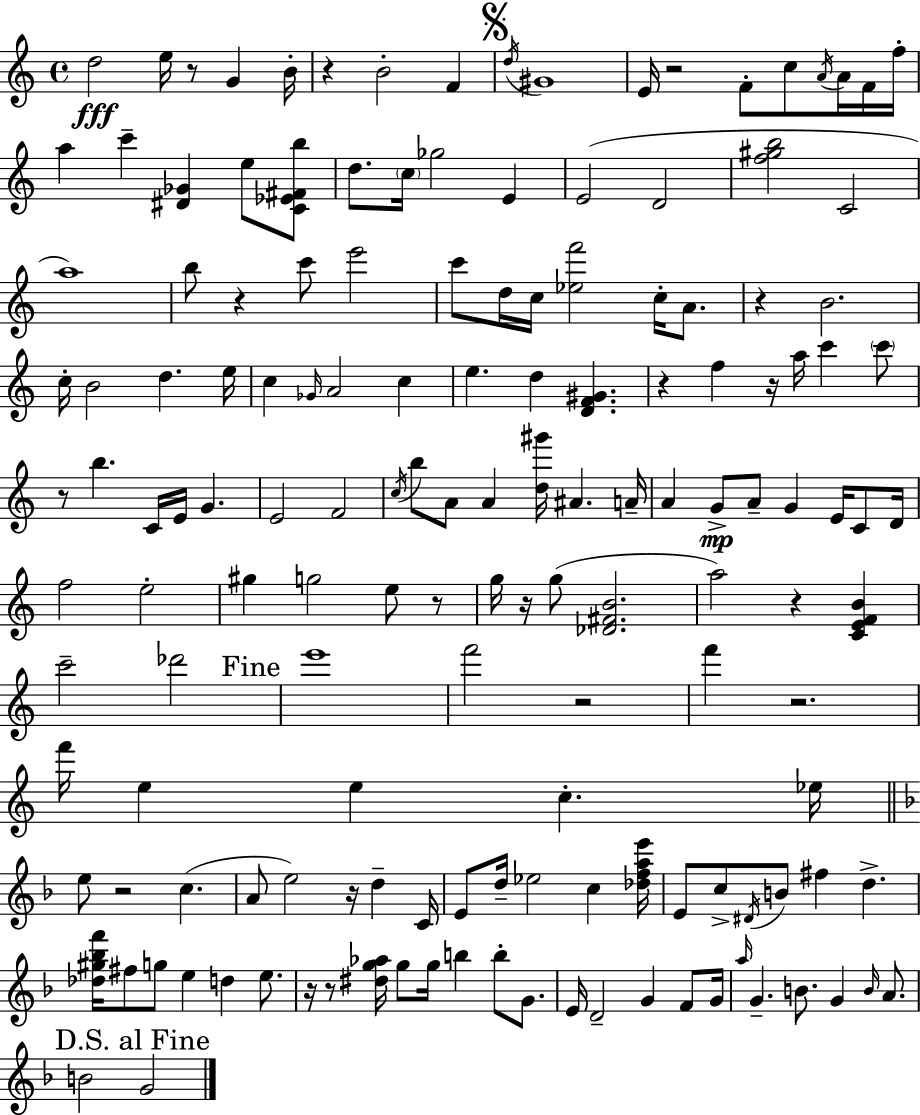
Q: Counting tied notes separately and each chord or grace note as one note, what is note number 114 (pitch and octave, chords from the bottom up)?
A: G5